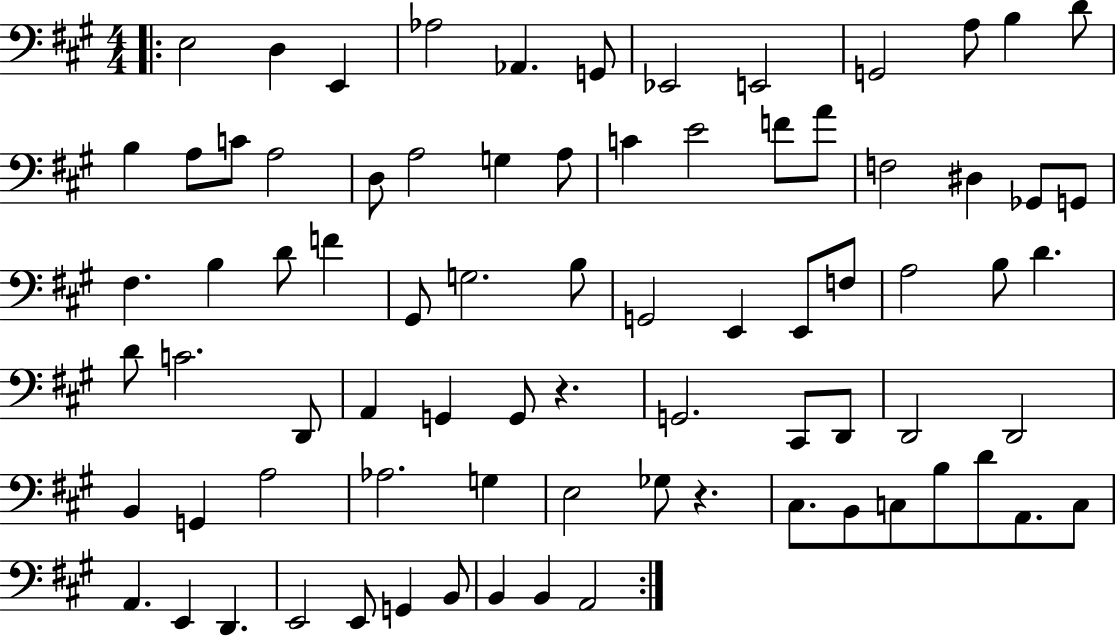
X:1
T:
M:4/4
L:1/8
K:A clef=bass
|: E,4 D,2 E,,2 | _A,4 _A,,3 =G,, | _E,,4 =E,,4 | =G,,4 A, B,2 D |
B,2 A, =C A,4 | D, A,4 =G,2 A, | =C2 E4 =F A | =F,4 ^D,2 _G,, =G,, |
F,3 B,2 D =F2 | G,, =G,6 B, | =G,,4 E,,2 E,, =F, | A,4 B, D3 |
D =C6 D,, | A,,2 =G,,2 =G,, z3 | =G,,6 C,, D,, | D,,4 D,,4 |
B,,2 =G,,2 A,4 | _A,6 =G,2 | E,4 _G, z3 | C,3/2 B,, =C, B, D A,,3/2 =C, |
A,,3 E,,2 D,,3 | E,,4 E,, =G,,2 B,, | B,,2 B,,2 A,,4 :|